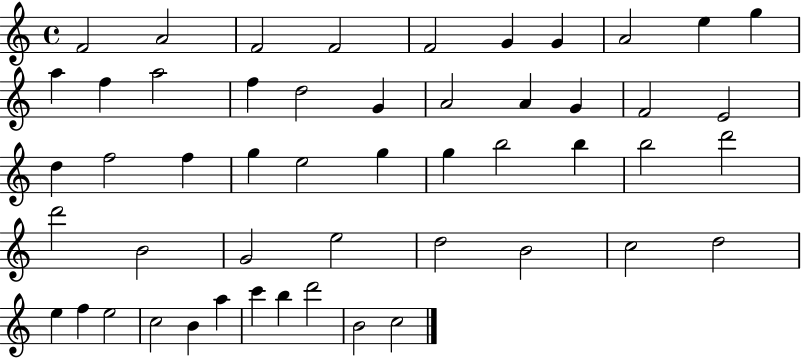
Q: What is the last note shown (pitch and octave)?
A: C5